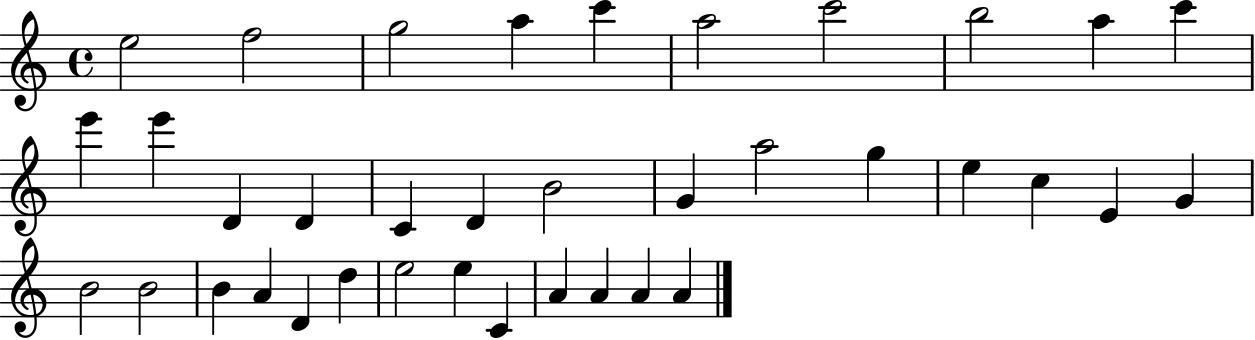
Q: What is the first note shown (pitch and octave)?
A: E5